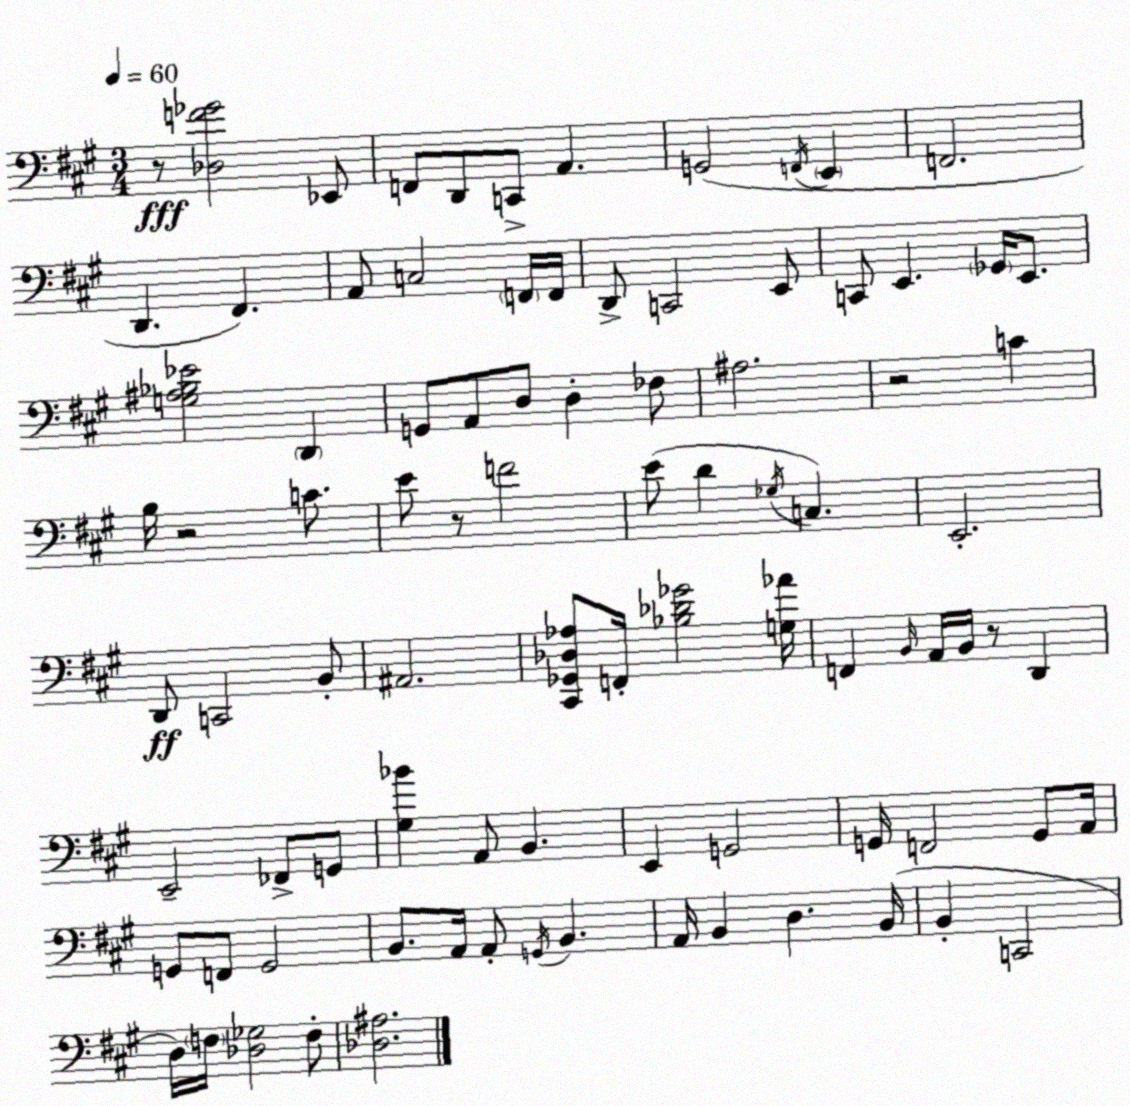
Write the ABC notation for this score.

X:1
T:
M:3/4
L:1/8
Q:1/4=60
K:A clef=bass
!fff!z [_D,=F_G]4 _E,, | =F,, D,, !accent!=C,, A,,3 | (=G,,4 {/=F,,/2} E,,2 | =F,,6 |
D,,3 F,,3) | A,, =C,4 =F,,/2 =F,,/2 | !accent!D,, =C,,4 E,, | =C,, E,,3 _G,,/2 E,,3/2 |
[=G,^A,_B,_E]4 D,,2 | =G,, A,, D, .D,2 _F, | ^A,6 | z4 =C2 |
B,/2 z4 =C3/2 | E z =F4 | (E D2 {/_G,/2} =C,3) | .E,,6 |
!ff!D,, =C,,4 .B,, | ^A,,6 | [C,,_G,,_D,_A,] .=F,,/2 [_B,_D_G]4 [=G,_A]/2 | =F,,2 {B,,/2} A,,/2 B,,/2 z D,,2 |
!tenuto!E,,4 !accent!_F,, =G,, | [G,_B]2 A,, =B,,3 | E,,2 =G,,4 | =G,,/2 =F,,4 =G,, A,,/2 |
=G,, =F,, =G,,4 | B,,3/2 A,,/2 .A,, {/=G,,/2} B,,3 | A,,/2 B,,2 D,3 (B,,/2 | .B,,2 =C,,4 |
D,/2) =F,/2 [_D,_G,]4 .=F, | [_D,^A,]6 |]